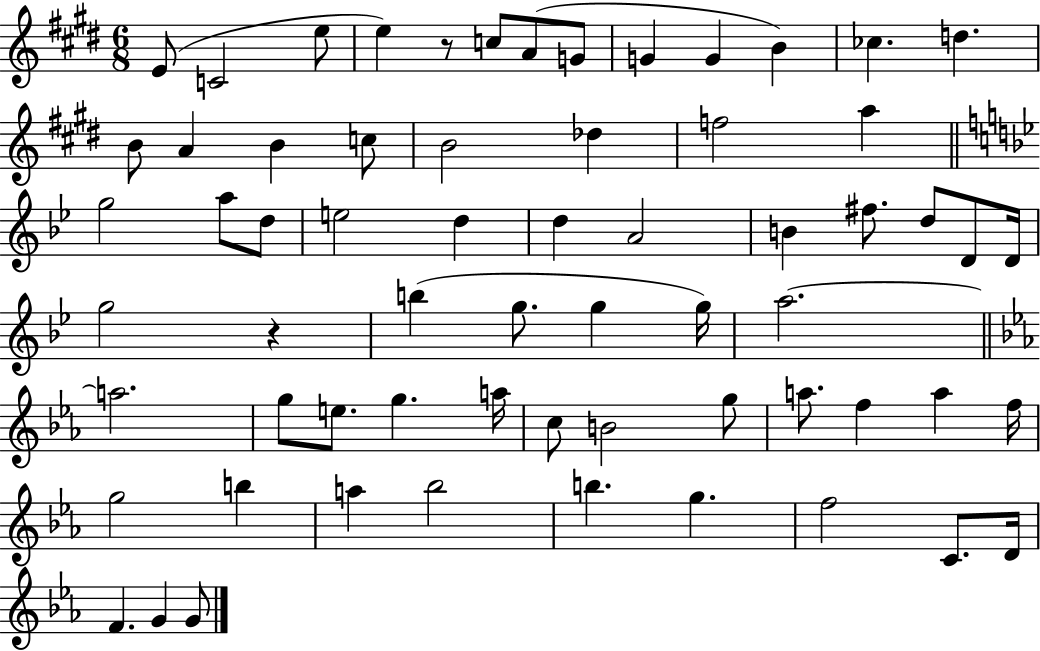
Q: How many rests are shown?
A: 2